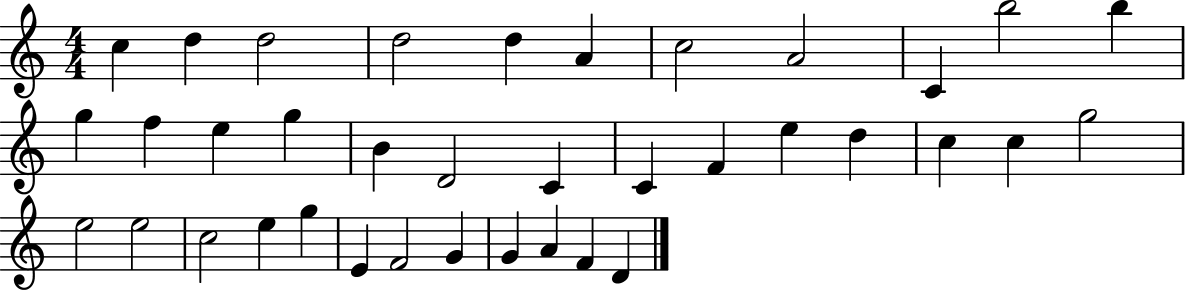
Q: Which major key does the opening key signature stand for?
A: C major